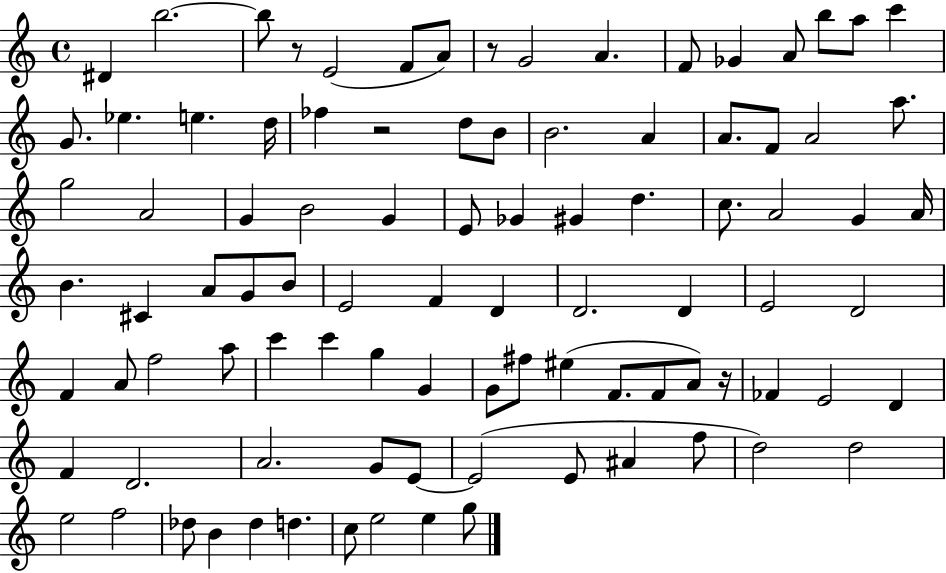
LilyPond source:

{
  \clef treble
  \time 4/4
  \defaultTimeSignature
  \key c \major
  dis'4 b''2.~ | b''8 r8 e'2( f'8 a'8) | r8 g'2 a'4. | f'8 ges'4 a'8 b''8 a''8 c'''4 | \break g'8. ees''4. e''4. d''16 | fes''4 r2 d''8 b'8 | b'2. a'4 | a'8. f'8 a'2 a''8. | \break g''2 a'2 | g'4 b'2 g'4 | e'8 ges'4 gis'4 d''4. | c''8. a'2 g'4 a'16 | \break b'4. cis'4 a'8 g'8 b'8 | e'2 f'4 d'4 | d'2. d'4 | e'2 d'2 | \break f'4 a'8 f''2 a''8 | c'''4 c'''4 g''4 g'4 | g'8 fis''8 eis''4( f'8. f'8 a'8) r16 | fes'4 e'2 d'4 | \break f'4 d'2. | a'2. g'8 e'8~ | e'2( e'8 ais'4 f''8 | d''2) d''2 | \break e''2 f''2 | des''8 b'4 des''4 d''4. | c''8 e''2 e''4 g''8 | \bar "|."
}